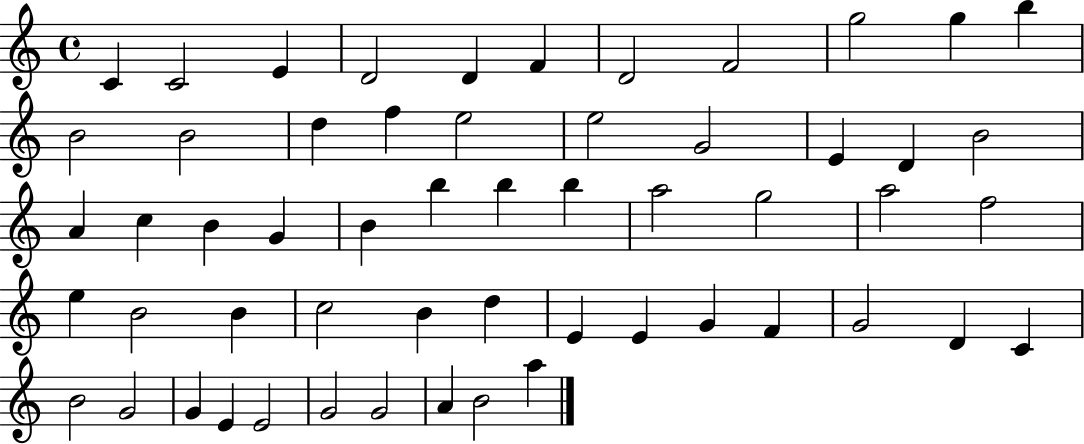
{
  \clef treble
  \time 4/4
  \defaultTimeSignature
  \key c \major
  c'4 c'2 e'4 | d'2 d'4 f'4 | d'2 f'2 | g''2 g''4 b''4 | \break b'2 b'2 | d''4 f''4 e''2 | e''2 g'2 | e'4 d'4 b'2 | \break a'4 c''4 b'4 g'4 | b'4 b''4 b''4 b''4 | a''2 g''2 | a''2 f''2 | \break e''4 b'2 b'4 | c''2 b'4 d''4 | e'4 e'4 g'4 f'4 | g'2 d'4 c'4 | \break b'2 g'2 | g'4 e'4 e'2 | g'2 g'2 | a'4 b'2 a''4 | \break \bar "|."
}